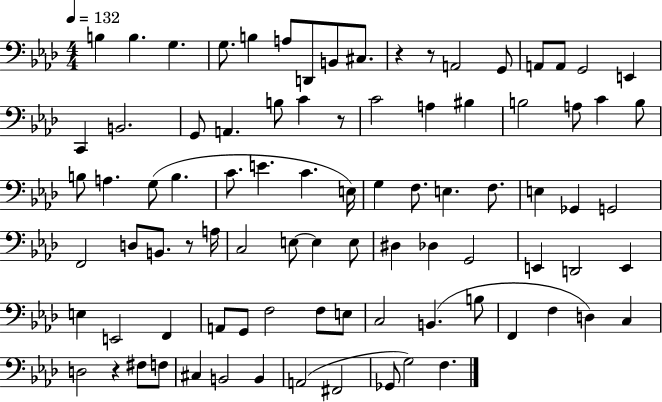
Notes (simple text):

B3/q B3/q. G3/q. G3/e. B3/q A3/e D2/e B2/e C#3/e. R/q R/e A2/h G2/e A2/e A2/e G2/h E2/q C2/q B2/h. G2/e A2/q. B3/e C4/q R/e C4/h A3/q B#3/q B3/h A3/e C4/q B3/e B3/e A3/q. G3/e B3/q. C4/e. E4/q. C4/q. E3/s G3/q F3/e. E3/q. F3/e. E3/q Gb2/q G2/h F2/h D3/e B2/e. R/e A3/s C3/h E3/e E3/q E3/e D#3/q Db3/q G2/h E2/q D2/h E2/q E3/q E2/h F2/q A2/e G2/e F3/h F3/e E3/e C3/h B2/q. B3/e F2/q F3/q D3/q C3/q D3/h R/q F#3/e F3/e C#3/q B2/h B2/q A2/h F#2/h Gb2/e G3/h F3/q.